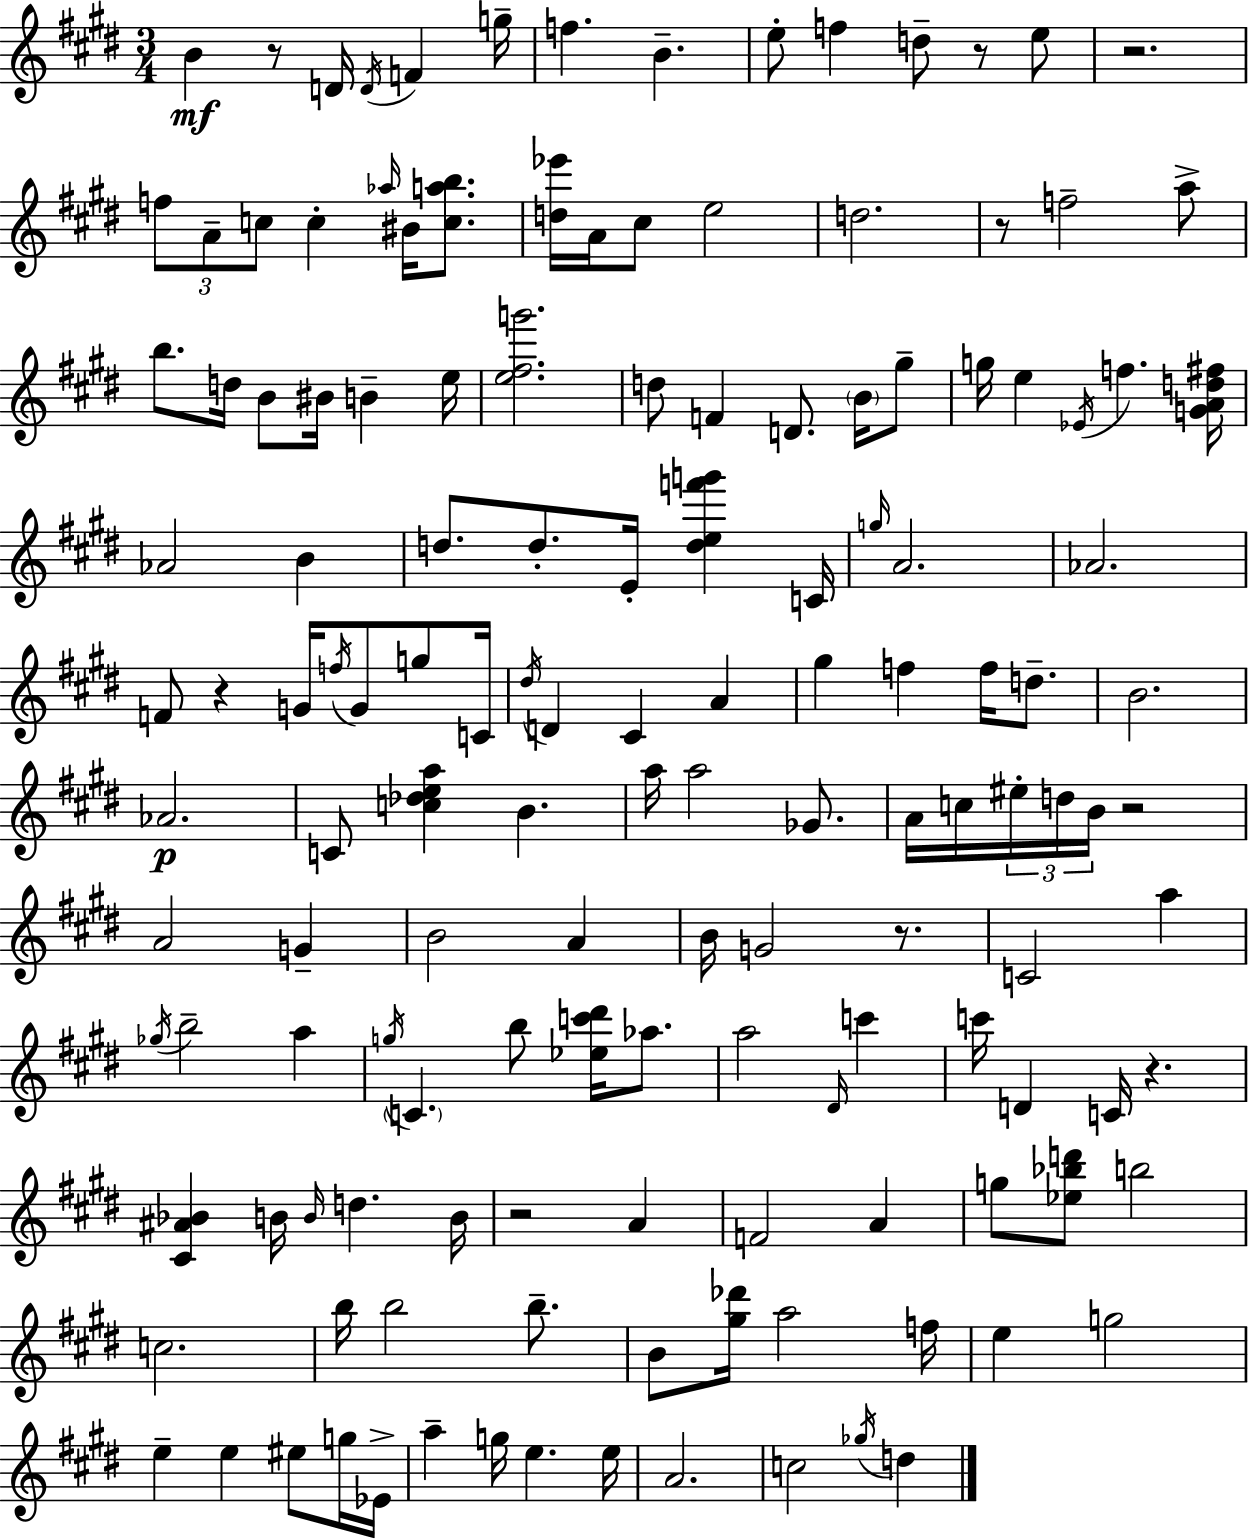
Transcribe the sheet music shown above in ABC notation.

X:1
T:
M:3/4
L:1/8
K:E
!mf!B2 z =D/2 {/=D/2} =F2 !tenuto!=g/2 | =f3 !tenuto!B3 | .e =f2 !tenuto!=d z e | z6 |
(3=f !tenuto!A =c .=c2 {_a/2} ^B/2 [=c=a=b]3/2 | [=d_e']/2 A/2 c =e4 | =d6 | z !tenuto!=f4 !accent!a |
b3/2 =d/2 B ^B/2 !tenuto!=B2 e/2 | [ef=g']6 | =d =F2 =D3/2 B/2 !tenuto!g | =g/2 e2 {/_E/2} =f3 [=GA=d^f]/2 |
_A4 B2 | =d3/2 .=d3/2 .E/2 [=de=f'=g']2 =C/2 | {=g/2} A6 | _A6 |
=F z2 =G/2 {/=f/2} =G =g =C/2 | {/d/2} =D2 C2 A2 | g2 =f2 =f/2 !tenuto!=d3/2 | B6 |
!p!_A6 | =C [=c_dea]2 B3 | a/2 a4 _G3/2 | A/2 =c/2 (3.^e/2 =d/2 B/2 z4 |
A4 !tenuto!=G2 | B4 A2 | B/2 =G4 z3/2 | =C4 a2 |
{/_g/2} !tenuto!b4 a2 | {/=g/2} =C3 b [_e=c'd']/2 _a3/2 | a4 {D/2} =c'2 | =c'/2 =D2 =C/2 z3 |
[C^A_B]2 =B/2 {=B/2} =d3 =B/2 | z4 A2 | =F4 A2 | =g [_e_b=d'] =b4 |
=c6 | b/2 b4 !tenuto!b3/2 | B [g_d']/2 a4 =f/2 | e2 =g4 |
!tenuto!e2 e2 ^e =g/2 !accent!_E/2 | !tenuto!a2 =g/2 e3 e/2 | A6 | =c4 {/_g/2} =d2 |]